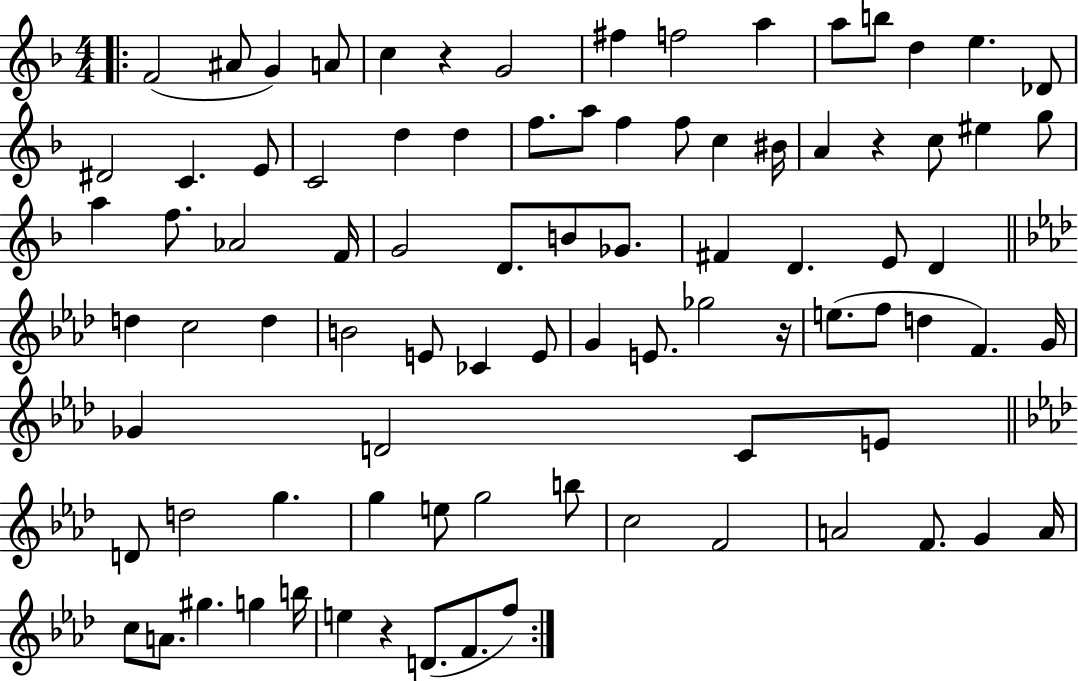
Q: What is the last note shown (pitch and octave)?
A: F5